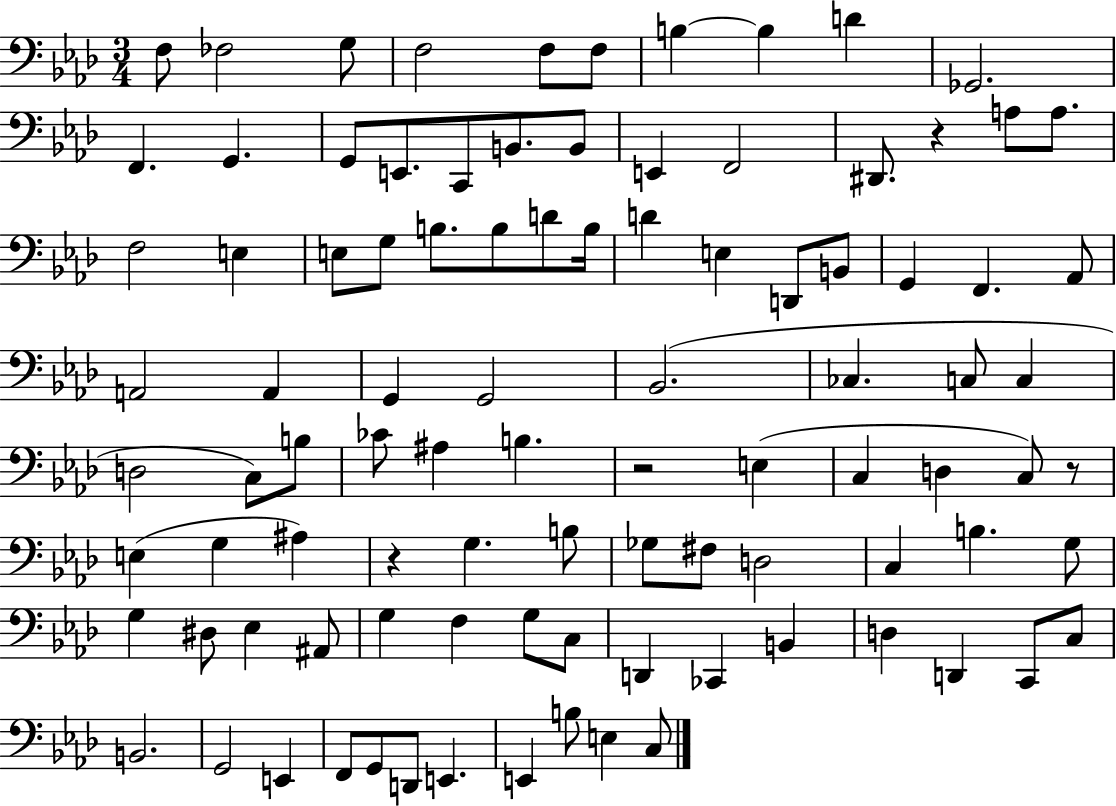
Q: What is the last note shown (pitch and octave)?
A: C3